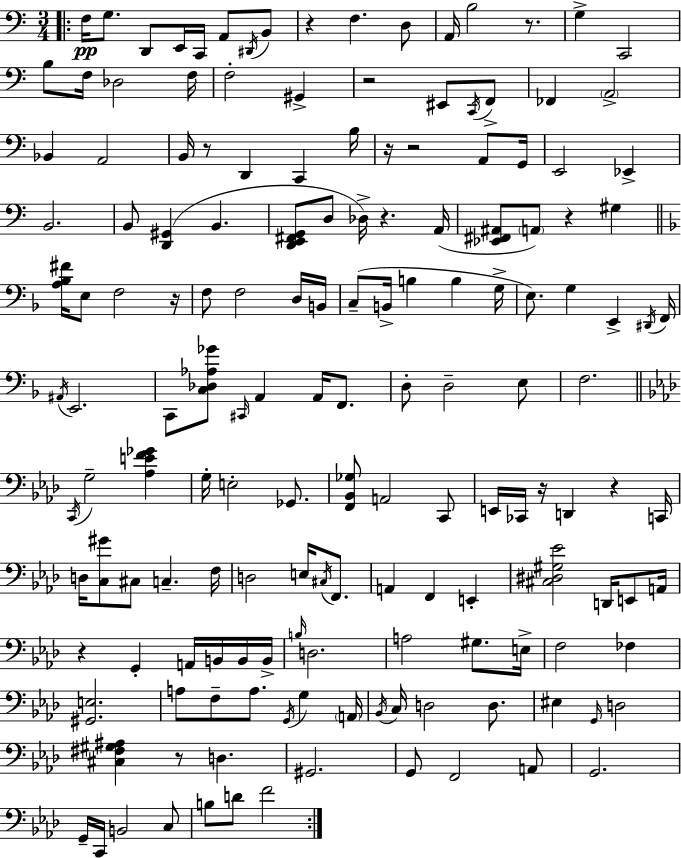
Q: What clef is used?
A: bass